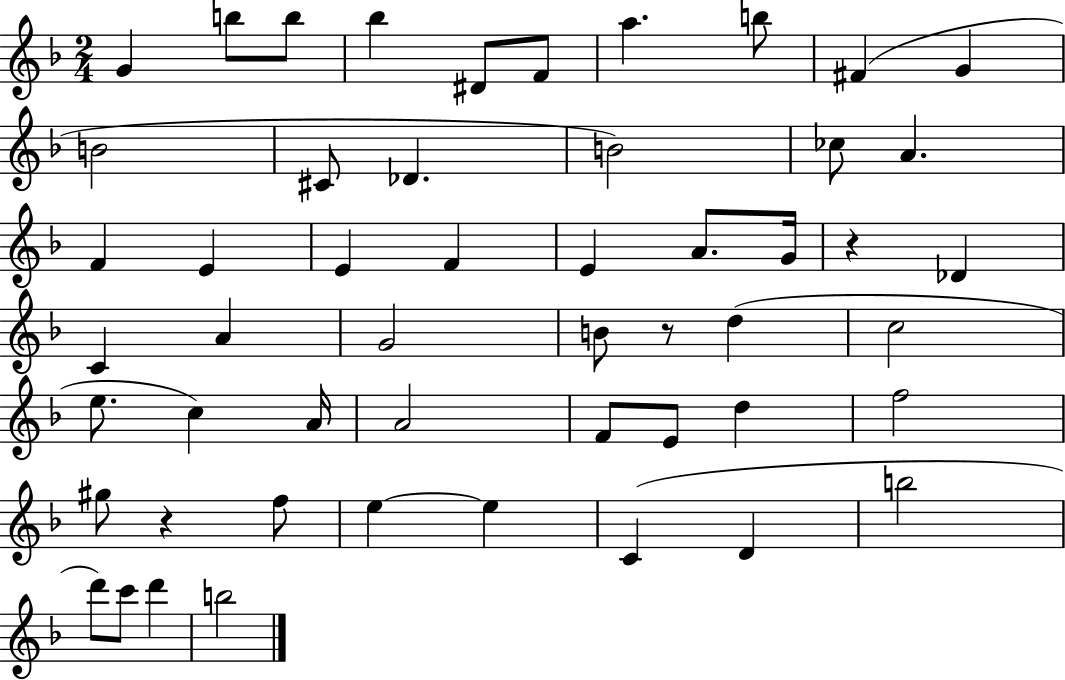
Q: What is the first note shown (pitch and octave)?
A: G4